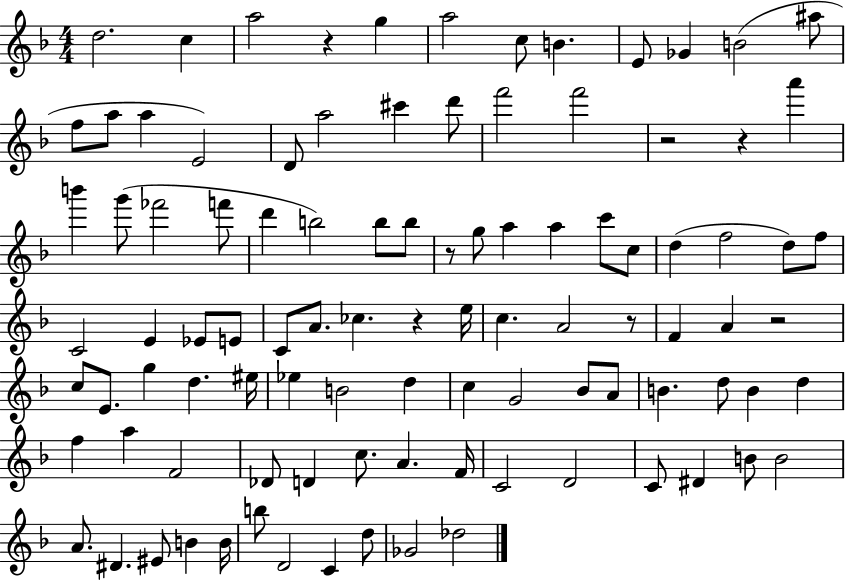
D5/h. C5/q A5/h R/q G5/q A5/h C5/e B4/q. E4/e Gb4/q B4/h A#5/e F5/e A5/e A5/q E4/h D4/e A5/h C#6/q D6/e F6/h F6/h R/h R/q A6/q B6/q G6/e Fb6/h F6/e D6/q B5/h B5/e B5/e R/e G5/e A5/q A5/q C6/e C5/e D5/q F5/h D5/e F5/e C4/h E4/q Eb4/e E4/e C4/e A4/e. Cb5/q. R/q E5/s C5/q. A4/h R/e F4/q A4/q R/h C5/e E4/e. G5/q D5/q. E#5/s Eb5/q B4/h D5/q C5/q G4/h Bb4/e A4/e B4/q. D5/e B4/q D5/q F5/q A5/q F4/h Db4/e D4/q C5/e. A4/q. F4/s C4/h D4/h C4/e D#4/q B4/e B4/h A4/e. D#4/q. E#4/e B4/q B4/s B5/e D4/h C4/q D5/e Gb4/h Db5/h